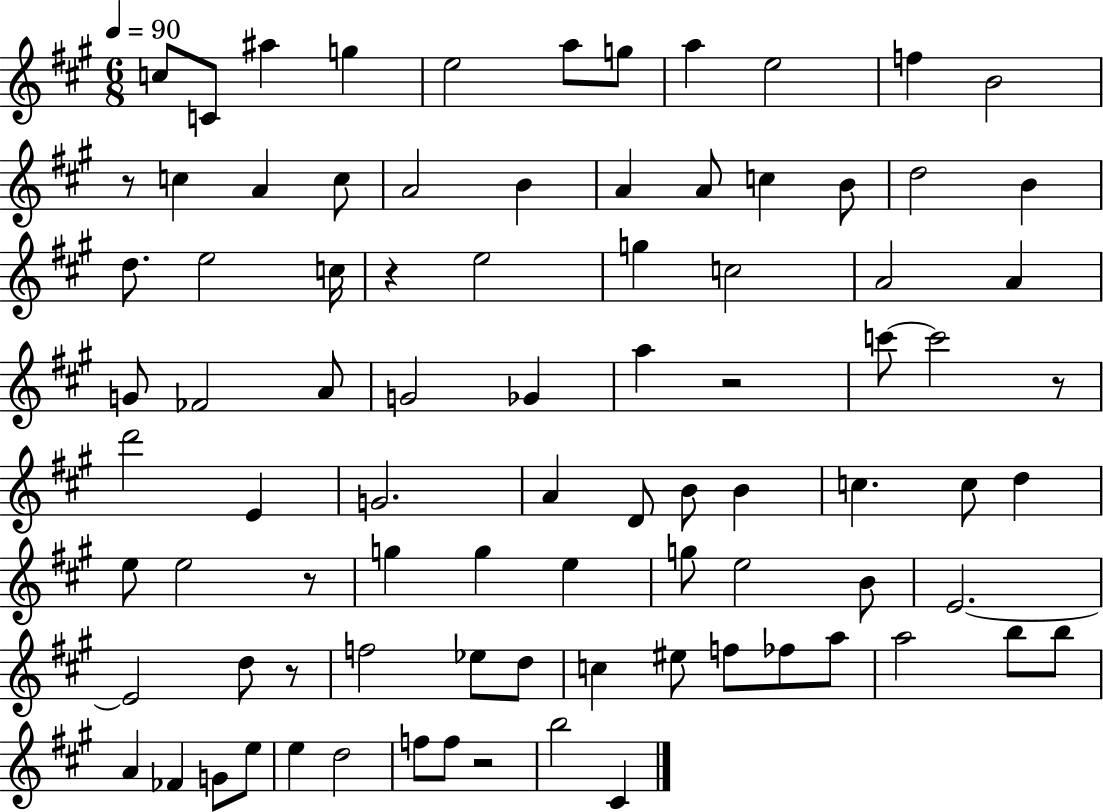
X:1
T:
M:6/8
L:1/8
Q:1/4=90
K:A
=c =C ^a2 =g2 | e4 a =g | a2 e4 | =f2 B4 |
z =c2 A2 =c | A4 B2 | A2 A =c2 B | d4 B2 |
d3/2 e4 =c/2 | z2 e4 | =g2 =c4 | A4 A2 |
=G _F4 A | =G4 _G2 | a2 z4 | =c'- =c'4 z |
d'4 E2 | =G6 | A2 D B B2 | =c3 =c d2 |
e e4 z | =g2 =g2 e2 | =g e4 B | E6- |
E4 d z | =f4 _e d | =c2 ^e =f _f a | a4 b b |
A2 _F2 =G e | e2 d4 | =f =f z4 | b4 C2 |]